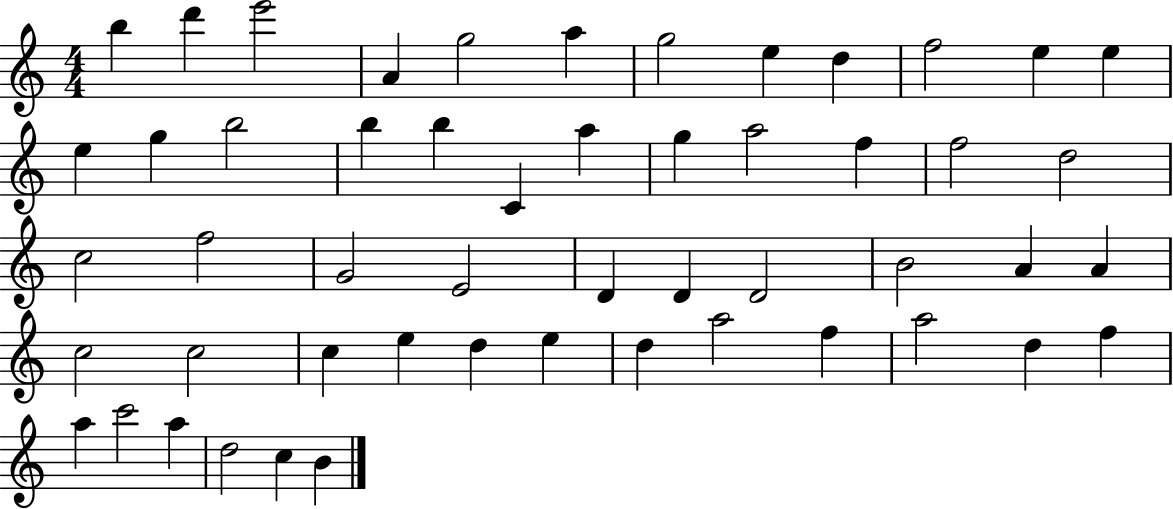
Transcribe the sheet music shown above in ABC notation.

X:1
T:
M:4/4
L:1/8
K:C
b2 d'2 e'4 | A2 g4 a2 | g4 e2 d2 | f4 e2 e2 |
e2 g2 b4 | b2 b2 C2 a2 | g2 a4 f2 | f4 d4 |
c4 f4 | G4 E4 | D2 D2 D4 | B4 A2 A2 |
c4 c4 | c2 e2 d2 e2 | d2 a4 f2 | a4 d2 f2 |
a2 c'4 a2 | d4 c2 B2 |]